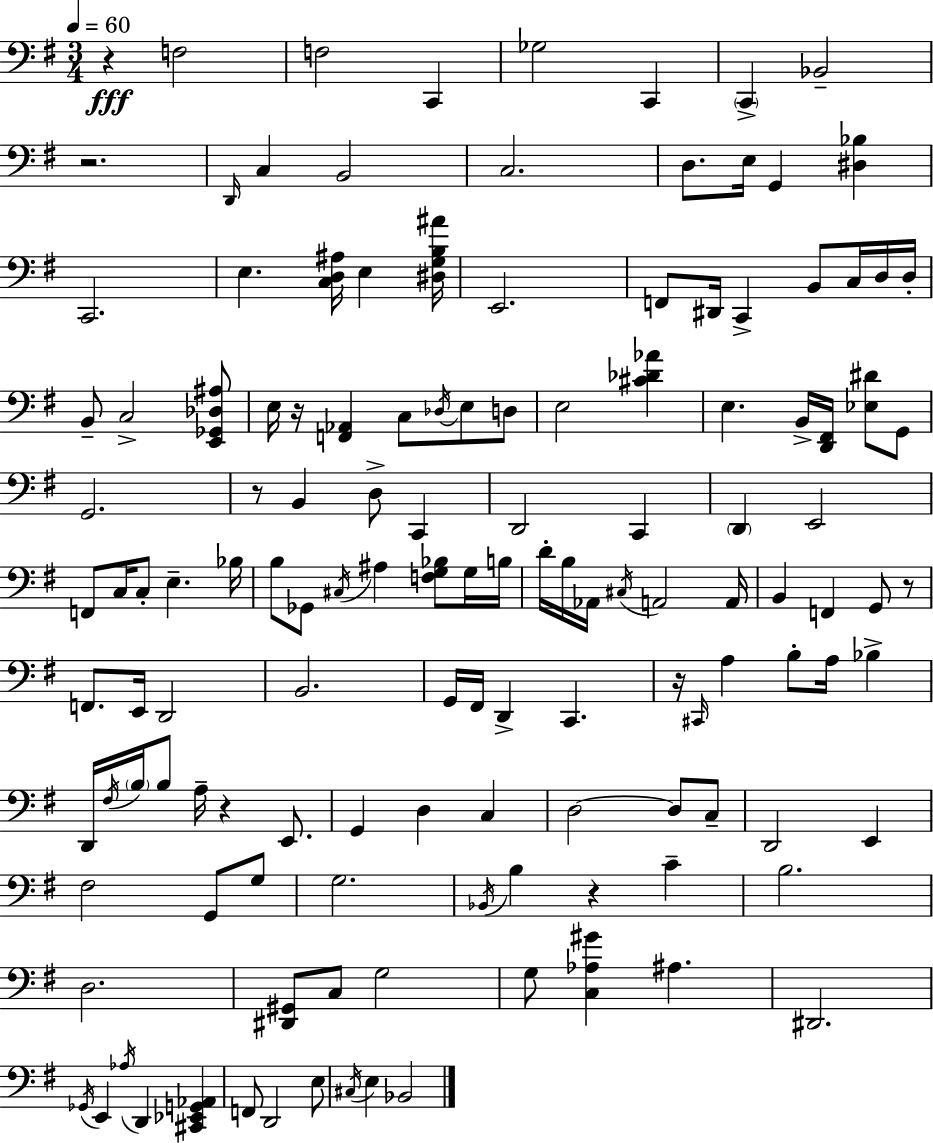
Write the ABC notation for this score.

X:1
T:
M:3/4
L:1/8
Q:1/4=60
K:Em clef=bass
!fff!z2 =F,4 | =F,4 C,,2 | _G,4 C,,2 | !accent!C,,2 !tenuto!_B,,4 |
z6 | {D,,/2} C,2 B,,4 | C,6 | D,3/2 E,/2 G,,2 [^D,_B,]2 |
C,,6 | E,3 [C,D,^A,]/2 E,2 [^D,G,B,^A]/2 | E,,6 | =F,, ^D,,/2 !accent!C,,2 B,, C,/2 =D,/2 .=D,/2 |
!tenuto!B,, !accent!C,4 [E,,_G,,_D,^A,] | E,/2 z/2 [=F,,_A,,]2 C, {/_D,/2} E, =D, | E,4 [^C_D_A]2 | E,3 !accent!B,,/2 [D,,F,,]/2 [_E,^D] G,, |
G,,6 | z B,,2 !accent!D, C,,2 | D,,4 C,,2 | D,,2 E,,4 |
=F,, C,/2 .C, !tenuto!E,3 _B,/2 | B, _G,, {/^C,/2} ^A,2 [=F,=G,_B,] =G,/2 =B,/2 | .D/2 B,/2 _A,,/2 {/^C,/2} =A,,4 =A,,/2 | B,,2 =F,,2 G,, z |
=F,,3/2 E,,/2 D,,4 | B,,6 | G,,/2 F,,/2 !accent!D,,2 C,,3 | z/2 {^C,,/2} A,2 .B, A,/2 !accent!_B,2 |
D,,/2 {/F,/2} B,/2 B, !tenuto!A,/2 z2 E,,3/2 | G,,2 D,2 C,2 | D,4- D, !tenuto!C, | D,,4 E,,2 |
F,4 G,, G, | G,6 | {/_B,,/2} =B,2 z2 !tenuto!C2 | B,6 |
D,6 | [^D,,^G,,] C, =G,4 | G, [C,_A,^G]2 ^A,3 | ^D,,6 |
{/_G,,/2} E,,2 {/_A,/2} D,,2 [^C,,_E,,=G,,_A,,]2 | =F,, D,,4 E, | {/^C,/2} E,2 _B,,4 |]